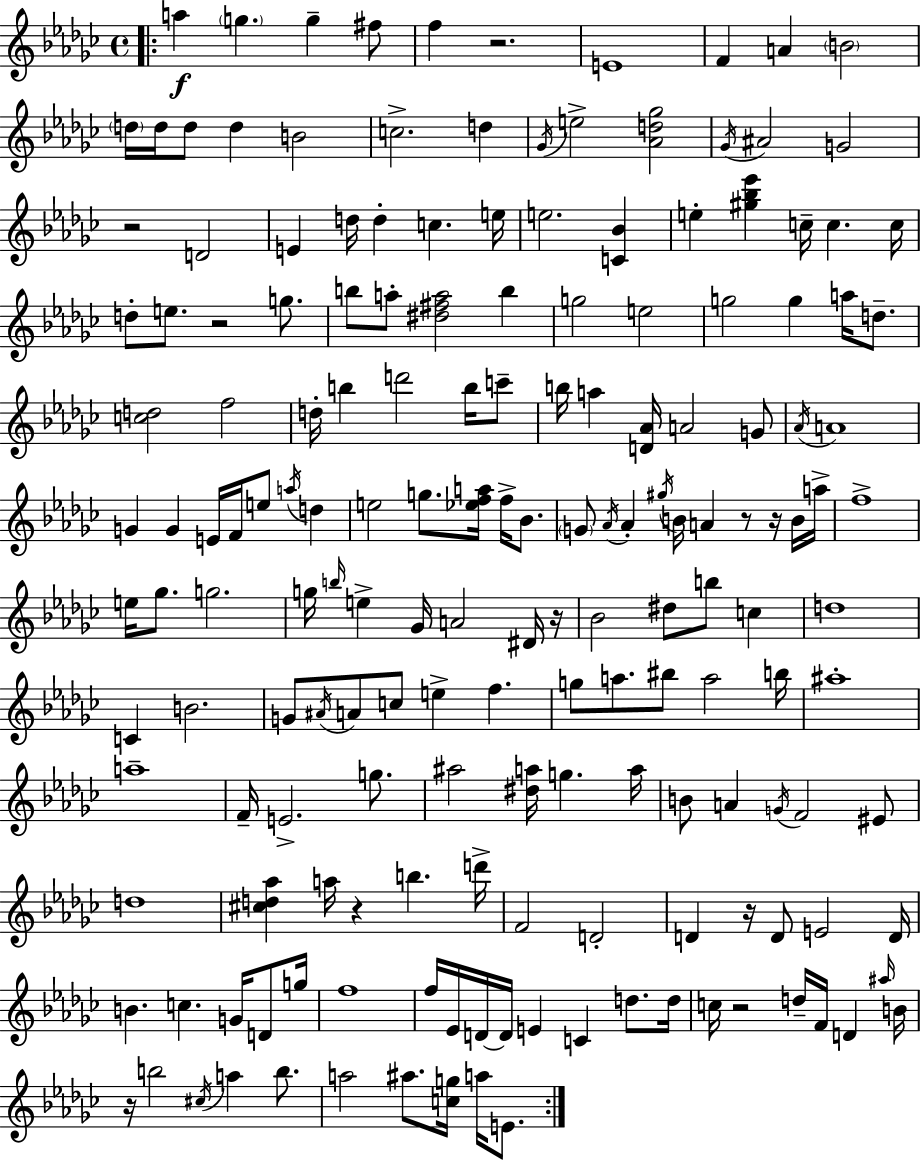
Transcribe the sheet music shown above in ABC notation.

X:1
T:
M:C
L:1/8
K:Ebm
|: !f!=a2 =g3 !tenuto!=g2 ^f | f2 z6 | =E8 | F2 =A2 =B4 |
=d/2 =d/2 =d =d2 =B4 | !accent!=c6 =d2 | {/G/2} !accent!=e4 [A=dg]4 | {/G/2} ^A4 =G4 |
z4 =D4 | =E2 =d/2 .=d2 =c3 =e/2 | =e6 [=CB]2 | .=e2 [^gb_e']2 !tenuto!=c/2 =c3 =c/2 |
.=d =e3/2 z4 =g3/2 | =b .=a [^d^f=a]4 =b2 | =g4 =e4 | =g4 =g2 =a/2 !tenuto!=d3/2 |
[=c=d]4 f4 | .=d/2 =b2 =d'4 =b/2 !tenuto!=c' | =b/2 =a2 [=D_A]/2 =A4 =G | {/A/2} =A8 |
=G2 =G2 =E/2 F/2 =e {/=a/2} =d2 | =e4 =g3/2 [_ef=a]/2 !accent!f/2 B3/2 | =G {/A/2} .A2 {/^g/2} =B/2 =A2 z z/2 =B/2 !accent!=a/2 | !accent!f8 |
=e/2 g3/2 =g6 | =g/2 {=b/2} !accent!=e2 _G/2 =A4 ^D/2 z/2 | B4 ^d =b =c2 | =d8 |
=C2 =B6 | =G {/^A/2} =A =c !accent!=e2 f3 | =g =a3/2 ^b =a4 =b/2 | .^a8 |
!tenuto!=a8 | !tenuto!F/2 !accent!=E6 =g3/2 | ^a4 [^d=a]/2 =g3 =a/2 | =B =A2 {/=G/2} F4 ^E |
=d8 | [^c=da]2 =a/2 z2 =b3 !accent!=d'/2 | F4 .=D4 | =D2 z/2 =D =E4 =D/2 |
=B3 =c3 =G/2 =D =g/2 | f8 | f/2 E/2 =D/2- =D/2 =E2 =C2 =d3/2 =d/2 | =c/2 z4 !tenuto!=d/2 F/2 =D2 {^a/2} =B/2 |
z/2 =b4 {/^c/2} =a2 =b3/2 | =a4 ^a3/2 [=c=g]/2 =a/2 =E3/2 :|